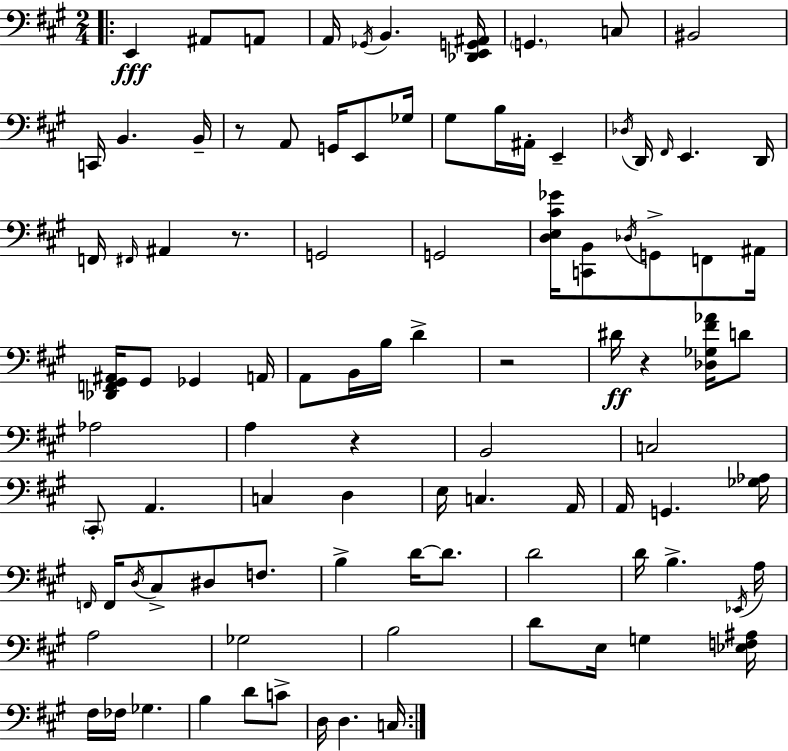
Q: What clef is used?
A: bass